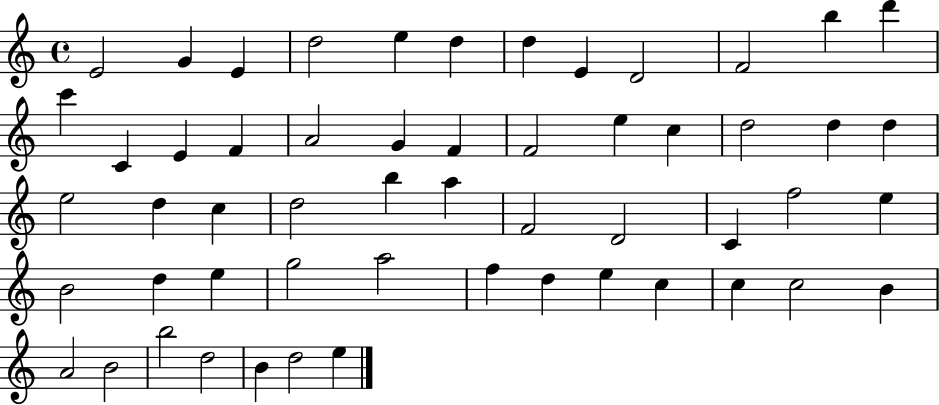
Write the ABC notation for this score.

X:1
T:
M:C
L:1/8
K:C
E4 G2 E2 | d4 e2 d2 | d2 E2 D4 | F4 b2 d'2 |
c'2 C2 E2 F2 | A4 G2 F2 | F4 e2 c2 | d4 d2 d2 |
e4 d2 c2 | d4 b2 a2 | F4 D4 | C2 f4 e2 |
B4 d2 e2 | g4 a4 | f2 d2 e2 c2 | c2 c4 B2 |
A4 B4 | b4 d4 | B2 d4 e2 |]